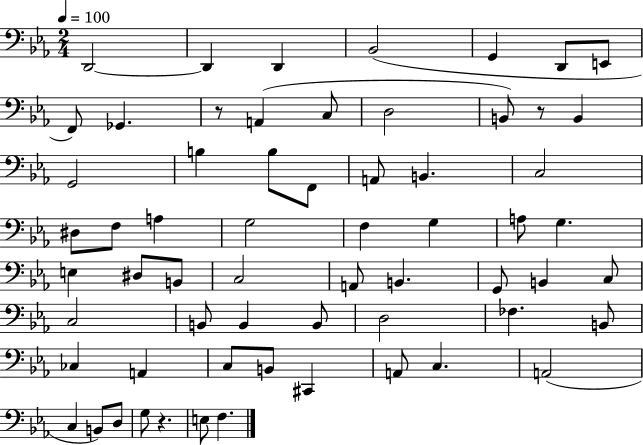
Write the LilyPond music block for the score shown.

{
  \clef bass
  \numericTimeSignature
  \time 2/4
  \key ees \major
  \tempo 4 = 100
  d,2~ | d,4 d,4 | bes,2( | g,4 d,8 e,8 | \break f,8) ges,4. | r8 a,4( c8 | d2 | b,8) r8 b,4 | \break g,2 | b4 b8 f,8 | a,8 b,4. | c2 | \break dis8 f8 a4 | g2 | f4 g4 | a8 g4. | \break e4 dis8 b,8 | c2 | a,8 b,4. | g,8 b,4 c8 | \break c2 | b,8 b,4 b,8 | d2 | fes4. b,8 | \break ces4 a,4 | c8 b,8 cis,4 | a,8 c4. | a,2( | \break c4 b,8) d8 | g8 r4. | e8 f4. | \bar "|."
}